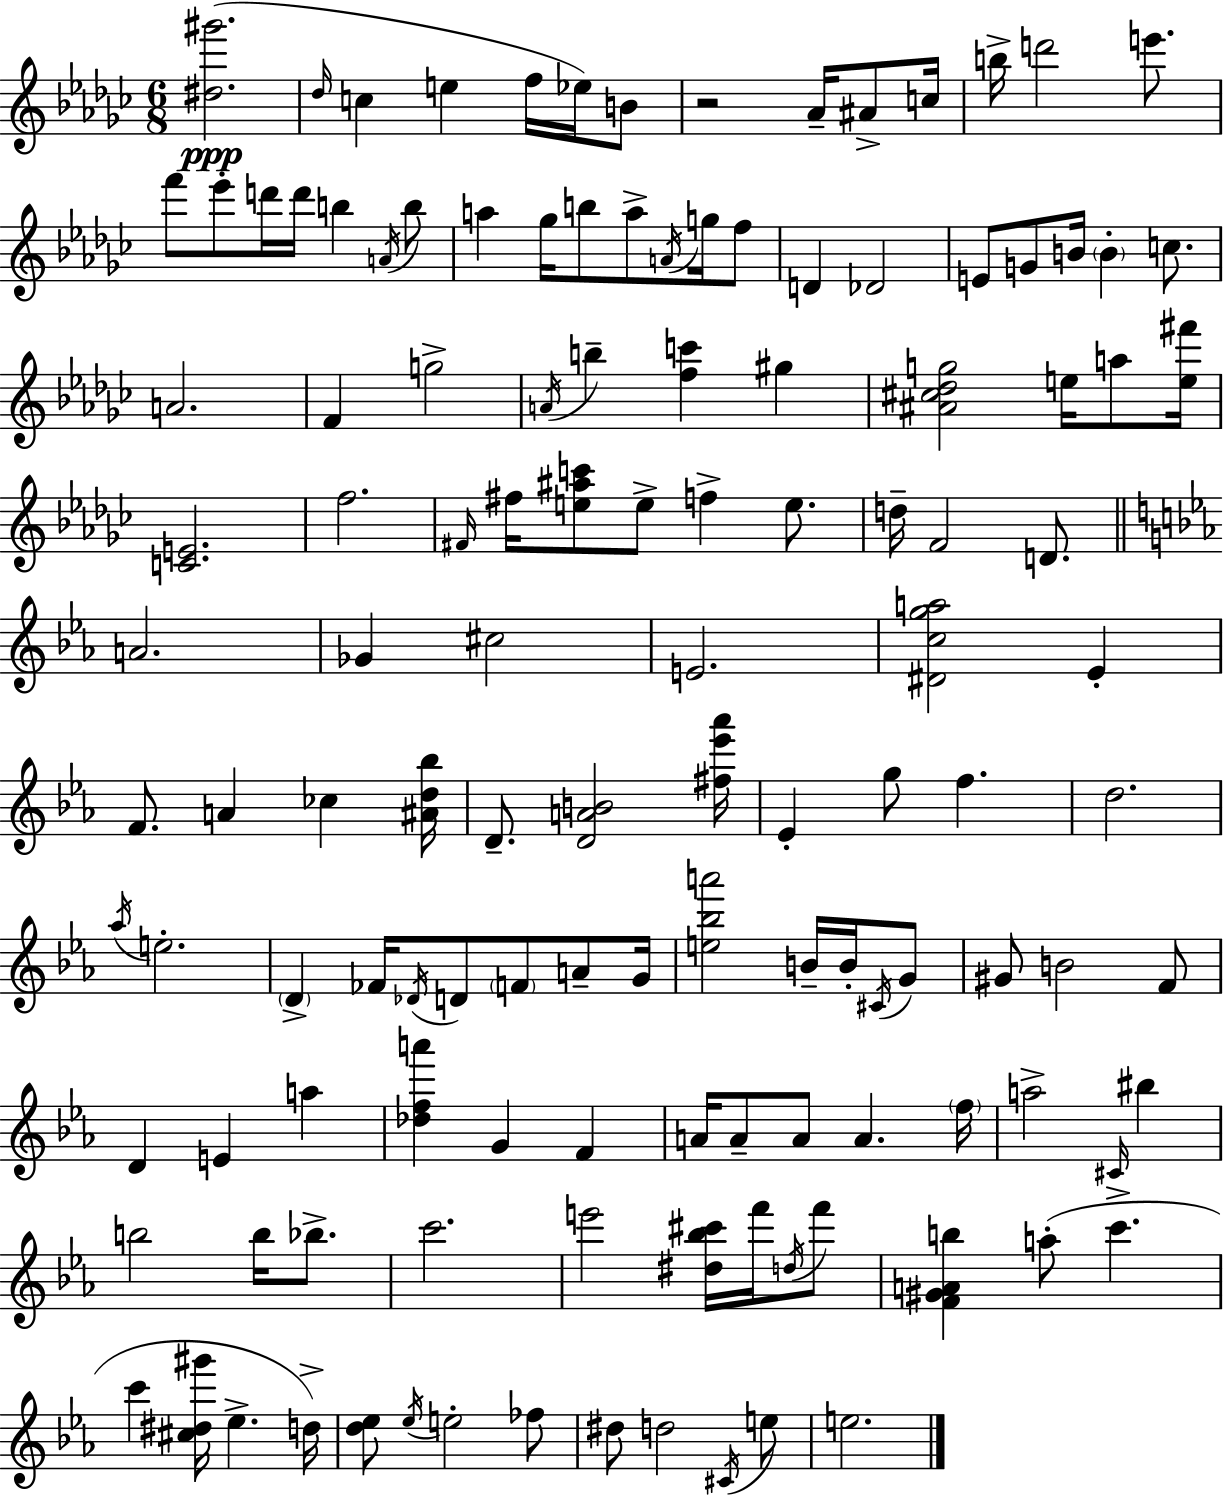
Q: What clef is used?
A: treble